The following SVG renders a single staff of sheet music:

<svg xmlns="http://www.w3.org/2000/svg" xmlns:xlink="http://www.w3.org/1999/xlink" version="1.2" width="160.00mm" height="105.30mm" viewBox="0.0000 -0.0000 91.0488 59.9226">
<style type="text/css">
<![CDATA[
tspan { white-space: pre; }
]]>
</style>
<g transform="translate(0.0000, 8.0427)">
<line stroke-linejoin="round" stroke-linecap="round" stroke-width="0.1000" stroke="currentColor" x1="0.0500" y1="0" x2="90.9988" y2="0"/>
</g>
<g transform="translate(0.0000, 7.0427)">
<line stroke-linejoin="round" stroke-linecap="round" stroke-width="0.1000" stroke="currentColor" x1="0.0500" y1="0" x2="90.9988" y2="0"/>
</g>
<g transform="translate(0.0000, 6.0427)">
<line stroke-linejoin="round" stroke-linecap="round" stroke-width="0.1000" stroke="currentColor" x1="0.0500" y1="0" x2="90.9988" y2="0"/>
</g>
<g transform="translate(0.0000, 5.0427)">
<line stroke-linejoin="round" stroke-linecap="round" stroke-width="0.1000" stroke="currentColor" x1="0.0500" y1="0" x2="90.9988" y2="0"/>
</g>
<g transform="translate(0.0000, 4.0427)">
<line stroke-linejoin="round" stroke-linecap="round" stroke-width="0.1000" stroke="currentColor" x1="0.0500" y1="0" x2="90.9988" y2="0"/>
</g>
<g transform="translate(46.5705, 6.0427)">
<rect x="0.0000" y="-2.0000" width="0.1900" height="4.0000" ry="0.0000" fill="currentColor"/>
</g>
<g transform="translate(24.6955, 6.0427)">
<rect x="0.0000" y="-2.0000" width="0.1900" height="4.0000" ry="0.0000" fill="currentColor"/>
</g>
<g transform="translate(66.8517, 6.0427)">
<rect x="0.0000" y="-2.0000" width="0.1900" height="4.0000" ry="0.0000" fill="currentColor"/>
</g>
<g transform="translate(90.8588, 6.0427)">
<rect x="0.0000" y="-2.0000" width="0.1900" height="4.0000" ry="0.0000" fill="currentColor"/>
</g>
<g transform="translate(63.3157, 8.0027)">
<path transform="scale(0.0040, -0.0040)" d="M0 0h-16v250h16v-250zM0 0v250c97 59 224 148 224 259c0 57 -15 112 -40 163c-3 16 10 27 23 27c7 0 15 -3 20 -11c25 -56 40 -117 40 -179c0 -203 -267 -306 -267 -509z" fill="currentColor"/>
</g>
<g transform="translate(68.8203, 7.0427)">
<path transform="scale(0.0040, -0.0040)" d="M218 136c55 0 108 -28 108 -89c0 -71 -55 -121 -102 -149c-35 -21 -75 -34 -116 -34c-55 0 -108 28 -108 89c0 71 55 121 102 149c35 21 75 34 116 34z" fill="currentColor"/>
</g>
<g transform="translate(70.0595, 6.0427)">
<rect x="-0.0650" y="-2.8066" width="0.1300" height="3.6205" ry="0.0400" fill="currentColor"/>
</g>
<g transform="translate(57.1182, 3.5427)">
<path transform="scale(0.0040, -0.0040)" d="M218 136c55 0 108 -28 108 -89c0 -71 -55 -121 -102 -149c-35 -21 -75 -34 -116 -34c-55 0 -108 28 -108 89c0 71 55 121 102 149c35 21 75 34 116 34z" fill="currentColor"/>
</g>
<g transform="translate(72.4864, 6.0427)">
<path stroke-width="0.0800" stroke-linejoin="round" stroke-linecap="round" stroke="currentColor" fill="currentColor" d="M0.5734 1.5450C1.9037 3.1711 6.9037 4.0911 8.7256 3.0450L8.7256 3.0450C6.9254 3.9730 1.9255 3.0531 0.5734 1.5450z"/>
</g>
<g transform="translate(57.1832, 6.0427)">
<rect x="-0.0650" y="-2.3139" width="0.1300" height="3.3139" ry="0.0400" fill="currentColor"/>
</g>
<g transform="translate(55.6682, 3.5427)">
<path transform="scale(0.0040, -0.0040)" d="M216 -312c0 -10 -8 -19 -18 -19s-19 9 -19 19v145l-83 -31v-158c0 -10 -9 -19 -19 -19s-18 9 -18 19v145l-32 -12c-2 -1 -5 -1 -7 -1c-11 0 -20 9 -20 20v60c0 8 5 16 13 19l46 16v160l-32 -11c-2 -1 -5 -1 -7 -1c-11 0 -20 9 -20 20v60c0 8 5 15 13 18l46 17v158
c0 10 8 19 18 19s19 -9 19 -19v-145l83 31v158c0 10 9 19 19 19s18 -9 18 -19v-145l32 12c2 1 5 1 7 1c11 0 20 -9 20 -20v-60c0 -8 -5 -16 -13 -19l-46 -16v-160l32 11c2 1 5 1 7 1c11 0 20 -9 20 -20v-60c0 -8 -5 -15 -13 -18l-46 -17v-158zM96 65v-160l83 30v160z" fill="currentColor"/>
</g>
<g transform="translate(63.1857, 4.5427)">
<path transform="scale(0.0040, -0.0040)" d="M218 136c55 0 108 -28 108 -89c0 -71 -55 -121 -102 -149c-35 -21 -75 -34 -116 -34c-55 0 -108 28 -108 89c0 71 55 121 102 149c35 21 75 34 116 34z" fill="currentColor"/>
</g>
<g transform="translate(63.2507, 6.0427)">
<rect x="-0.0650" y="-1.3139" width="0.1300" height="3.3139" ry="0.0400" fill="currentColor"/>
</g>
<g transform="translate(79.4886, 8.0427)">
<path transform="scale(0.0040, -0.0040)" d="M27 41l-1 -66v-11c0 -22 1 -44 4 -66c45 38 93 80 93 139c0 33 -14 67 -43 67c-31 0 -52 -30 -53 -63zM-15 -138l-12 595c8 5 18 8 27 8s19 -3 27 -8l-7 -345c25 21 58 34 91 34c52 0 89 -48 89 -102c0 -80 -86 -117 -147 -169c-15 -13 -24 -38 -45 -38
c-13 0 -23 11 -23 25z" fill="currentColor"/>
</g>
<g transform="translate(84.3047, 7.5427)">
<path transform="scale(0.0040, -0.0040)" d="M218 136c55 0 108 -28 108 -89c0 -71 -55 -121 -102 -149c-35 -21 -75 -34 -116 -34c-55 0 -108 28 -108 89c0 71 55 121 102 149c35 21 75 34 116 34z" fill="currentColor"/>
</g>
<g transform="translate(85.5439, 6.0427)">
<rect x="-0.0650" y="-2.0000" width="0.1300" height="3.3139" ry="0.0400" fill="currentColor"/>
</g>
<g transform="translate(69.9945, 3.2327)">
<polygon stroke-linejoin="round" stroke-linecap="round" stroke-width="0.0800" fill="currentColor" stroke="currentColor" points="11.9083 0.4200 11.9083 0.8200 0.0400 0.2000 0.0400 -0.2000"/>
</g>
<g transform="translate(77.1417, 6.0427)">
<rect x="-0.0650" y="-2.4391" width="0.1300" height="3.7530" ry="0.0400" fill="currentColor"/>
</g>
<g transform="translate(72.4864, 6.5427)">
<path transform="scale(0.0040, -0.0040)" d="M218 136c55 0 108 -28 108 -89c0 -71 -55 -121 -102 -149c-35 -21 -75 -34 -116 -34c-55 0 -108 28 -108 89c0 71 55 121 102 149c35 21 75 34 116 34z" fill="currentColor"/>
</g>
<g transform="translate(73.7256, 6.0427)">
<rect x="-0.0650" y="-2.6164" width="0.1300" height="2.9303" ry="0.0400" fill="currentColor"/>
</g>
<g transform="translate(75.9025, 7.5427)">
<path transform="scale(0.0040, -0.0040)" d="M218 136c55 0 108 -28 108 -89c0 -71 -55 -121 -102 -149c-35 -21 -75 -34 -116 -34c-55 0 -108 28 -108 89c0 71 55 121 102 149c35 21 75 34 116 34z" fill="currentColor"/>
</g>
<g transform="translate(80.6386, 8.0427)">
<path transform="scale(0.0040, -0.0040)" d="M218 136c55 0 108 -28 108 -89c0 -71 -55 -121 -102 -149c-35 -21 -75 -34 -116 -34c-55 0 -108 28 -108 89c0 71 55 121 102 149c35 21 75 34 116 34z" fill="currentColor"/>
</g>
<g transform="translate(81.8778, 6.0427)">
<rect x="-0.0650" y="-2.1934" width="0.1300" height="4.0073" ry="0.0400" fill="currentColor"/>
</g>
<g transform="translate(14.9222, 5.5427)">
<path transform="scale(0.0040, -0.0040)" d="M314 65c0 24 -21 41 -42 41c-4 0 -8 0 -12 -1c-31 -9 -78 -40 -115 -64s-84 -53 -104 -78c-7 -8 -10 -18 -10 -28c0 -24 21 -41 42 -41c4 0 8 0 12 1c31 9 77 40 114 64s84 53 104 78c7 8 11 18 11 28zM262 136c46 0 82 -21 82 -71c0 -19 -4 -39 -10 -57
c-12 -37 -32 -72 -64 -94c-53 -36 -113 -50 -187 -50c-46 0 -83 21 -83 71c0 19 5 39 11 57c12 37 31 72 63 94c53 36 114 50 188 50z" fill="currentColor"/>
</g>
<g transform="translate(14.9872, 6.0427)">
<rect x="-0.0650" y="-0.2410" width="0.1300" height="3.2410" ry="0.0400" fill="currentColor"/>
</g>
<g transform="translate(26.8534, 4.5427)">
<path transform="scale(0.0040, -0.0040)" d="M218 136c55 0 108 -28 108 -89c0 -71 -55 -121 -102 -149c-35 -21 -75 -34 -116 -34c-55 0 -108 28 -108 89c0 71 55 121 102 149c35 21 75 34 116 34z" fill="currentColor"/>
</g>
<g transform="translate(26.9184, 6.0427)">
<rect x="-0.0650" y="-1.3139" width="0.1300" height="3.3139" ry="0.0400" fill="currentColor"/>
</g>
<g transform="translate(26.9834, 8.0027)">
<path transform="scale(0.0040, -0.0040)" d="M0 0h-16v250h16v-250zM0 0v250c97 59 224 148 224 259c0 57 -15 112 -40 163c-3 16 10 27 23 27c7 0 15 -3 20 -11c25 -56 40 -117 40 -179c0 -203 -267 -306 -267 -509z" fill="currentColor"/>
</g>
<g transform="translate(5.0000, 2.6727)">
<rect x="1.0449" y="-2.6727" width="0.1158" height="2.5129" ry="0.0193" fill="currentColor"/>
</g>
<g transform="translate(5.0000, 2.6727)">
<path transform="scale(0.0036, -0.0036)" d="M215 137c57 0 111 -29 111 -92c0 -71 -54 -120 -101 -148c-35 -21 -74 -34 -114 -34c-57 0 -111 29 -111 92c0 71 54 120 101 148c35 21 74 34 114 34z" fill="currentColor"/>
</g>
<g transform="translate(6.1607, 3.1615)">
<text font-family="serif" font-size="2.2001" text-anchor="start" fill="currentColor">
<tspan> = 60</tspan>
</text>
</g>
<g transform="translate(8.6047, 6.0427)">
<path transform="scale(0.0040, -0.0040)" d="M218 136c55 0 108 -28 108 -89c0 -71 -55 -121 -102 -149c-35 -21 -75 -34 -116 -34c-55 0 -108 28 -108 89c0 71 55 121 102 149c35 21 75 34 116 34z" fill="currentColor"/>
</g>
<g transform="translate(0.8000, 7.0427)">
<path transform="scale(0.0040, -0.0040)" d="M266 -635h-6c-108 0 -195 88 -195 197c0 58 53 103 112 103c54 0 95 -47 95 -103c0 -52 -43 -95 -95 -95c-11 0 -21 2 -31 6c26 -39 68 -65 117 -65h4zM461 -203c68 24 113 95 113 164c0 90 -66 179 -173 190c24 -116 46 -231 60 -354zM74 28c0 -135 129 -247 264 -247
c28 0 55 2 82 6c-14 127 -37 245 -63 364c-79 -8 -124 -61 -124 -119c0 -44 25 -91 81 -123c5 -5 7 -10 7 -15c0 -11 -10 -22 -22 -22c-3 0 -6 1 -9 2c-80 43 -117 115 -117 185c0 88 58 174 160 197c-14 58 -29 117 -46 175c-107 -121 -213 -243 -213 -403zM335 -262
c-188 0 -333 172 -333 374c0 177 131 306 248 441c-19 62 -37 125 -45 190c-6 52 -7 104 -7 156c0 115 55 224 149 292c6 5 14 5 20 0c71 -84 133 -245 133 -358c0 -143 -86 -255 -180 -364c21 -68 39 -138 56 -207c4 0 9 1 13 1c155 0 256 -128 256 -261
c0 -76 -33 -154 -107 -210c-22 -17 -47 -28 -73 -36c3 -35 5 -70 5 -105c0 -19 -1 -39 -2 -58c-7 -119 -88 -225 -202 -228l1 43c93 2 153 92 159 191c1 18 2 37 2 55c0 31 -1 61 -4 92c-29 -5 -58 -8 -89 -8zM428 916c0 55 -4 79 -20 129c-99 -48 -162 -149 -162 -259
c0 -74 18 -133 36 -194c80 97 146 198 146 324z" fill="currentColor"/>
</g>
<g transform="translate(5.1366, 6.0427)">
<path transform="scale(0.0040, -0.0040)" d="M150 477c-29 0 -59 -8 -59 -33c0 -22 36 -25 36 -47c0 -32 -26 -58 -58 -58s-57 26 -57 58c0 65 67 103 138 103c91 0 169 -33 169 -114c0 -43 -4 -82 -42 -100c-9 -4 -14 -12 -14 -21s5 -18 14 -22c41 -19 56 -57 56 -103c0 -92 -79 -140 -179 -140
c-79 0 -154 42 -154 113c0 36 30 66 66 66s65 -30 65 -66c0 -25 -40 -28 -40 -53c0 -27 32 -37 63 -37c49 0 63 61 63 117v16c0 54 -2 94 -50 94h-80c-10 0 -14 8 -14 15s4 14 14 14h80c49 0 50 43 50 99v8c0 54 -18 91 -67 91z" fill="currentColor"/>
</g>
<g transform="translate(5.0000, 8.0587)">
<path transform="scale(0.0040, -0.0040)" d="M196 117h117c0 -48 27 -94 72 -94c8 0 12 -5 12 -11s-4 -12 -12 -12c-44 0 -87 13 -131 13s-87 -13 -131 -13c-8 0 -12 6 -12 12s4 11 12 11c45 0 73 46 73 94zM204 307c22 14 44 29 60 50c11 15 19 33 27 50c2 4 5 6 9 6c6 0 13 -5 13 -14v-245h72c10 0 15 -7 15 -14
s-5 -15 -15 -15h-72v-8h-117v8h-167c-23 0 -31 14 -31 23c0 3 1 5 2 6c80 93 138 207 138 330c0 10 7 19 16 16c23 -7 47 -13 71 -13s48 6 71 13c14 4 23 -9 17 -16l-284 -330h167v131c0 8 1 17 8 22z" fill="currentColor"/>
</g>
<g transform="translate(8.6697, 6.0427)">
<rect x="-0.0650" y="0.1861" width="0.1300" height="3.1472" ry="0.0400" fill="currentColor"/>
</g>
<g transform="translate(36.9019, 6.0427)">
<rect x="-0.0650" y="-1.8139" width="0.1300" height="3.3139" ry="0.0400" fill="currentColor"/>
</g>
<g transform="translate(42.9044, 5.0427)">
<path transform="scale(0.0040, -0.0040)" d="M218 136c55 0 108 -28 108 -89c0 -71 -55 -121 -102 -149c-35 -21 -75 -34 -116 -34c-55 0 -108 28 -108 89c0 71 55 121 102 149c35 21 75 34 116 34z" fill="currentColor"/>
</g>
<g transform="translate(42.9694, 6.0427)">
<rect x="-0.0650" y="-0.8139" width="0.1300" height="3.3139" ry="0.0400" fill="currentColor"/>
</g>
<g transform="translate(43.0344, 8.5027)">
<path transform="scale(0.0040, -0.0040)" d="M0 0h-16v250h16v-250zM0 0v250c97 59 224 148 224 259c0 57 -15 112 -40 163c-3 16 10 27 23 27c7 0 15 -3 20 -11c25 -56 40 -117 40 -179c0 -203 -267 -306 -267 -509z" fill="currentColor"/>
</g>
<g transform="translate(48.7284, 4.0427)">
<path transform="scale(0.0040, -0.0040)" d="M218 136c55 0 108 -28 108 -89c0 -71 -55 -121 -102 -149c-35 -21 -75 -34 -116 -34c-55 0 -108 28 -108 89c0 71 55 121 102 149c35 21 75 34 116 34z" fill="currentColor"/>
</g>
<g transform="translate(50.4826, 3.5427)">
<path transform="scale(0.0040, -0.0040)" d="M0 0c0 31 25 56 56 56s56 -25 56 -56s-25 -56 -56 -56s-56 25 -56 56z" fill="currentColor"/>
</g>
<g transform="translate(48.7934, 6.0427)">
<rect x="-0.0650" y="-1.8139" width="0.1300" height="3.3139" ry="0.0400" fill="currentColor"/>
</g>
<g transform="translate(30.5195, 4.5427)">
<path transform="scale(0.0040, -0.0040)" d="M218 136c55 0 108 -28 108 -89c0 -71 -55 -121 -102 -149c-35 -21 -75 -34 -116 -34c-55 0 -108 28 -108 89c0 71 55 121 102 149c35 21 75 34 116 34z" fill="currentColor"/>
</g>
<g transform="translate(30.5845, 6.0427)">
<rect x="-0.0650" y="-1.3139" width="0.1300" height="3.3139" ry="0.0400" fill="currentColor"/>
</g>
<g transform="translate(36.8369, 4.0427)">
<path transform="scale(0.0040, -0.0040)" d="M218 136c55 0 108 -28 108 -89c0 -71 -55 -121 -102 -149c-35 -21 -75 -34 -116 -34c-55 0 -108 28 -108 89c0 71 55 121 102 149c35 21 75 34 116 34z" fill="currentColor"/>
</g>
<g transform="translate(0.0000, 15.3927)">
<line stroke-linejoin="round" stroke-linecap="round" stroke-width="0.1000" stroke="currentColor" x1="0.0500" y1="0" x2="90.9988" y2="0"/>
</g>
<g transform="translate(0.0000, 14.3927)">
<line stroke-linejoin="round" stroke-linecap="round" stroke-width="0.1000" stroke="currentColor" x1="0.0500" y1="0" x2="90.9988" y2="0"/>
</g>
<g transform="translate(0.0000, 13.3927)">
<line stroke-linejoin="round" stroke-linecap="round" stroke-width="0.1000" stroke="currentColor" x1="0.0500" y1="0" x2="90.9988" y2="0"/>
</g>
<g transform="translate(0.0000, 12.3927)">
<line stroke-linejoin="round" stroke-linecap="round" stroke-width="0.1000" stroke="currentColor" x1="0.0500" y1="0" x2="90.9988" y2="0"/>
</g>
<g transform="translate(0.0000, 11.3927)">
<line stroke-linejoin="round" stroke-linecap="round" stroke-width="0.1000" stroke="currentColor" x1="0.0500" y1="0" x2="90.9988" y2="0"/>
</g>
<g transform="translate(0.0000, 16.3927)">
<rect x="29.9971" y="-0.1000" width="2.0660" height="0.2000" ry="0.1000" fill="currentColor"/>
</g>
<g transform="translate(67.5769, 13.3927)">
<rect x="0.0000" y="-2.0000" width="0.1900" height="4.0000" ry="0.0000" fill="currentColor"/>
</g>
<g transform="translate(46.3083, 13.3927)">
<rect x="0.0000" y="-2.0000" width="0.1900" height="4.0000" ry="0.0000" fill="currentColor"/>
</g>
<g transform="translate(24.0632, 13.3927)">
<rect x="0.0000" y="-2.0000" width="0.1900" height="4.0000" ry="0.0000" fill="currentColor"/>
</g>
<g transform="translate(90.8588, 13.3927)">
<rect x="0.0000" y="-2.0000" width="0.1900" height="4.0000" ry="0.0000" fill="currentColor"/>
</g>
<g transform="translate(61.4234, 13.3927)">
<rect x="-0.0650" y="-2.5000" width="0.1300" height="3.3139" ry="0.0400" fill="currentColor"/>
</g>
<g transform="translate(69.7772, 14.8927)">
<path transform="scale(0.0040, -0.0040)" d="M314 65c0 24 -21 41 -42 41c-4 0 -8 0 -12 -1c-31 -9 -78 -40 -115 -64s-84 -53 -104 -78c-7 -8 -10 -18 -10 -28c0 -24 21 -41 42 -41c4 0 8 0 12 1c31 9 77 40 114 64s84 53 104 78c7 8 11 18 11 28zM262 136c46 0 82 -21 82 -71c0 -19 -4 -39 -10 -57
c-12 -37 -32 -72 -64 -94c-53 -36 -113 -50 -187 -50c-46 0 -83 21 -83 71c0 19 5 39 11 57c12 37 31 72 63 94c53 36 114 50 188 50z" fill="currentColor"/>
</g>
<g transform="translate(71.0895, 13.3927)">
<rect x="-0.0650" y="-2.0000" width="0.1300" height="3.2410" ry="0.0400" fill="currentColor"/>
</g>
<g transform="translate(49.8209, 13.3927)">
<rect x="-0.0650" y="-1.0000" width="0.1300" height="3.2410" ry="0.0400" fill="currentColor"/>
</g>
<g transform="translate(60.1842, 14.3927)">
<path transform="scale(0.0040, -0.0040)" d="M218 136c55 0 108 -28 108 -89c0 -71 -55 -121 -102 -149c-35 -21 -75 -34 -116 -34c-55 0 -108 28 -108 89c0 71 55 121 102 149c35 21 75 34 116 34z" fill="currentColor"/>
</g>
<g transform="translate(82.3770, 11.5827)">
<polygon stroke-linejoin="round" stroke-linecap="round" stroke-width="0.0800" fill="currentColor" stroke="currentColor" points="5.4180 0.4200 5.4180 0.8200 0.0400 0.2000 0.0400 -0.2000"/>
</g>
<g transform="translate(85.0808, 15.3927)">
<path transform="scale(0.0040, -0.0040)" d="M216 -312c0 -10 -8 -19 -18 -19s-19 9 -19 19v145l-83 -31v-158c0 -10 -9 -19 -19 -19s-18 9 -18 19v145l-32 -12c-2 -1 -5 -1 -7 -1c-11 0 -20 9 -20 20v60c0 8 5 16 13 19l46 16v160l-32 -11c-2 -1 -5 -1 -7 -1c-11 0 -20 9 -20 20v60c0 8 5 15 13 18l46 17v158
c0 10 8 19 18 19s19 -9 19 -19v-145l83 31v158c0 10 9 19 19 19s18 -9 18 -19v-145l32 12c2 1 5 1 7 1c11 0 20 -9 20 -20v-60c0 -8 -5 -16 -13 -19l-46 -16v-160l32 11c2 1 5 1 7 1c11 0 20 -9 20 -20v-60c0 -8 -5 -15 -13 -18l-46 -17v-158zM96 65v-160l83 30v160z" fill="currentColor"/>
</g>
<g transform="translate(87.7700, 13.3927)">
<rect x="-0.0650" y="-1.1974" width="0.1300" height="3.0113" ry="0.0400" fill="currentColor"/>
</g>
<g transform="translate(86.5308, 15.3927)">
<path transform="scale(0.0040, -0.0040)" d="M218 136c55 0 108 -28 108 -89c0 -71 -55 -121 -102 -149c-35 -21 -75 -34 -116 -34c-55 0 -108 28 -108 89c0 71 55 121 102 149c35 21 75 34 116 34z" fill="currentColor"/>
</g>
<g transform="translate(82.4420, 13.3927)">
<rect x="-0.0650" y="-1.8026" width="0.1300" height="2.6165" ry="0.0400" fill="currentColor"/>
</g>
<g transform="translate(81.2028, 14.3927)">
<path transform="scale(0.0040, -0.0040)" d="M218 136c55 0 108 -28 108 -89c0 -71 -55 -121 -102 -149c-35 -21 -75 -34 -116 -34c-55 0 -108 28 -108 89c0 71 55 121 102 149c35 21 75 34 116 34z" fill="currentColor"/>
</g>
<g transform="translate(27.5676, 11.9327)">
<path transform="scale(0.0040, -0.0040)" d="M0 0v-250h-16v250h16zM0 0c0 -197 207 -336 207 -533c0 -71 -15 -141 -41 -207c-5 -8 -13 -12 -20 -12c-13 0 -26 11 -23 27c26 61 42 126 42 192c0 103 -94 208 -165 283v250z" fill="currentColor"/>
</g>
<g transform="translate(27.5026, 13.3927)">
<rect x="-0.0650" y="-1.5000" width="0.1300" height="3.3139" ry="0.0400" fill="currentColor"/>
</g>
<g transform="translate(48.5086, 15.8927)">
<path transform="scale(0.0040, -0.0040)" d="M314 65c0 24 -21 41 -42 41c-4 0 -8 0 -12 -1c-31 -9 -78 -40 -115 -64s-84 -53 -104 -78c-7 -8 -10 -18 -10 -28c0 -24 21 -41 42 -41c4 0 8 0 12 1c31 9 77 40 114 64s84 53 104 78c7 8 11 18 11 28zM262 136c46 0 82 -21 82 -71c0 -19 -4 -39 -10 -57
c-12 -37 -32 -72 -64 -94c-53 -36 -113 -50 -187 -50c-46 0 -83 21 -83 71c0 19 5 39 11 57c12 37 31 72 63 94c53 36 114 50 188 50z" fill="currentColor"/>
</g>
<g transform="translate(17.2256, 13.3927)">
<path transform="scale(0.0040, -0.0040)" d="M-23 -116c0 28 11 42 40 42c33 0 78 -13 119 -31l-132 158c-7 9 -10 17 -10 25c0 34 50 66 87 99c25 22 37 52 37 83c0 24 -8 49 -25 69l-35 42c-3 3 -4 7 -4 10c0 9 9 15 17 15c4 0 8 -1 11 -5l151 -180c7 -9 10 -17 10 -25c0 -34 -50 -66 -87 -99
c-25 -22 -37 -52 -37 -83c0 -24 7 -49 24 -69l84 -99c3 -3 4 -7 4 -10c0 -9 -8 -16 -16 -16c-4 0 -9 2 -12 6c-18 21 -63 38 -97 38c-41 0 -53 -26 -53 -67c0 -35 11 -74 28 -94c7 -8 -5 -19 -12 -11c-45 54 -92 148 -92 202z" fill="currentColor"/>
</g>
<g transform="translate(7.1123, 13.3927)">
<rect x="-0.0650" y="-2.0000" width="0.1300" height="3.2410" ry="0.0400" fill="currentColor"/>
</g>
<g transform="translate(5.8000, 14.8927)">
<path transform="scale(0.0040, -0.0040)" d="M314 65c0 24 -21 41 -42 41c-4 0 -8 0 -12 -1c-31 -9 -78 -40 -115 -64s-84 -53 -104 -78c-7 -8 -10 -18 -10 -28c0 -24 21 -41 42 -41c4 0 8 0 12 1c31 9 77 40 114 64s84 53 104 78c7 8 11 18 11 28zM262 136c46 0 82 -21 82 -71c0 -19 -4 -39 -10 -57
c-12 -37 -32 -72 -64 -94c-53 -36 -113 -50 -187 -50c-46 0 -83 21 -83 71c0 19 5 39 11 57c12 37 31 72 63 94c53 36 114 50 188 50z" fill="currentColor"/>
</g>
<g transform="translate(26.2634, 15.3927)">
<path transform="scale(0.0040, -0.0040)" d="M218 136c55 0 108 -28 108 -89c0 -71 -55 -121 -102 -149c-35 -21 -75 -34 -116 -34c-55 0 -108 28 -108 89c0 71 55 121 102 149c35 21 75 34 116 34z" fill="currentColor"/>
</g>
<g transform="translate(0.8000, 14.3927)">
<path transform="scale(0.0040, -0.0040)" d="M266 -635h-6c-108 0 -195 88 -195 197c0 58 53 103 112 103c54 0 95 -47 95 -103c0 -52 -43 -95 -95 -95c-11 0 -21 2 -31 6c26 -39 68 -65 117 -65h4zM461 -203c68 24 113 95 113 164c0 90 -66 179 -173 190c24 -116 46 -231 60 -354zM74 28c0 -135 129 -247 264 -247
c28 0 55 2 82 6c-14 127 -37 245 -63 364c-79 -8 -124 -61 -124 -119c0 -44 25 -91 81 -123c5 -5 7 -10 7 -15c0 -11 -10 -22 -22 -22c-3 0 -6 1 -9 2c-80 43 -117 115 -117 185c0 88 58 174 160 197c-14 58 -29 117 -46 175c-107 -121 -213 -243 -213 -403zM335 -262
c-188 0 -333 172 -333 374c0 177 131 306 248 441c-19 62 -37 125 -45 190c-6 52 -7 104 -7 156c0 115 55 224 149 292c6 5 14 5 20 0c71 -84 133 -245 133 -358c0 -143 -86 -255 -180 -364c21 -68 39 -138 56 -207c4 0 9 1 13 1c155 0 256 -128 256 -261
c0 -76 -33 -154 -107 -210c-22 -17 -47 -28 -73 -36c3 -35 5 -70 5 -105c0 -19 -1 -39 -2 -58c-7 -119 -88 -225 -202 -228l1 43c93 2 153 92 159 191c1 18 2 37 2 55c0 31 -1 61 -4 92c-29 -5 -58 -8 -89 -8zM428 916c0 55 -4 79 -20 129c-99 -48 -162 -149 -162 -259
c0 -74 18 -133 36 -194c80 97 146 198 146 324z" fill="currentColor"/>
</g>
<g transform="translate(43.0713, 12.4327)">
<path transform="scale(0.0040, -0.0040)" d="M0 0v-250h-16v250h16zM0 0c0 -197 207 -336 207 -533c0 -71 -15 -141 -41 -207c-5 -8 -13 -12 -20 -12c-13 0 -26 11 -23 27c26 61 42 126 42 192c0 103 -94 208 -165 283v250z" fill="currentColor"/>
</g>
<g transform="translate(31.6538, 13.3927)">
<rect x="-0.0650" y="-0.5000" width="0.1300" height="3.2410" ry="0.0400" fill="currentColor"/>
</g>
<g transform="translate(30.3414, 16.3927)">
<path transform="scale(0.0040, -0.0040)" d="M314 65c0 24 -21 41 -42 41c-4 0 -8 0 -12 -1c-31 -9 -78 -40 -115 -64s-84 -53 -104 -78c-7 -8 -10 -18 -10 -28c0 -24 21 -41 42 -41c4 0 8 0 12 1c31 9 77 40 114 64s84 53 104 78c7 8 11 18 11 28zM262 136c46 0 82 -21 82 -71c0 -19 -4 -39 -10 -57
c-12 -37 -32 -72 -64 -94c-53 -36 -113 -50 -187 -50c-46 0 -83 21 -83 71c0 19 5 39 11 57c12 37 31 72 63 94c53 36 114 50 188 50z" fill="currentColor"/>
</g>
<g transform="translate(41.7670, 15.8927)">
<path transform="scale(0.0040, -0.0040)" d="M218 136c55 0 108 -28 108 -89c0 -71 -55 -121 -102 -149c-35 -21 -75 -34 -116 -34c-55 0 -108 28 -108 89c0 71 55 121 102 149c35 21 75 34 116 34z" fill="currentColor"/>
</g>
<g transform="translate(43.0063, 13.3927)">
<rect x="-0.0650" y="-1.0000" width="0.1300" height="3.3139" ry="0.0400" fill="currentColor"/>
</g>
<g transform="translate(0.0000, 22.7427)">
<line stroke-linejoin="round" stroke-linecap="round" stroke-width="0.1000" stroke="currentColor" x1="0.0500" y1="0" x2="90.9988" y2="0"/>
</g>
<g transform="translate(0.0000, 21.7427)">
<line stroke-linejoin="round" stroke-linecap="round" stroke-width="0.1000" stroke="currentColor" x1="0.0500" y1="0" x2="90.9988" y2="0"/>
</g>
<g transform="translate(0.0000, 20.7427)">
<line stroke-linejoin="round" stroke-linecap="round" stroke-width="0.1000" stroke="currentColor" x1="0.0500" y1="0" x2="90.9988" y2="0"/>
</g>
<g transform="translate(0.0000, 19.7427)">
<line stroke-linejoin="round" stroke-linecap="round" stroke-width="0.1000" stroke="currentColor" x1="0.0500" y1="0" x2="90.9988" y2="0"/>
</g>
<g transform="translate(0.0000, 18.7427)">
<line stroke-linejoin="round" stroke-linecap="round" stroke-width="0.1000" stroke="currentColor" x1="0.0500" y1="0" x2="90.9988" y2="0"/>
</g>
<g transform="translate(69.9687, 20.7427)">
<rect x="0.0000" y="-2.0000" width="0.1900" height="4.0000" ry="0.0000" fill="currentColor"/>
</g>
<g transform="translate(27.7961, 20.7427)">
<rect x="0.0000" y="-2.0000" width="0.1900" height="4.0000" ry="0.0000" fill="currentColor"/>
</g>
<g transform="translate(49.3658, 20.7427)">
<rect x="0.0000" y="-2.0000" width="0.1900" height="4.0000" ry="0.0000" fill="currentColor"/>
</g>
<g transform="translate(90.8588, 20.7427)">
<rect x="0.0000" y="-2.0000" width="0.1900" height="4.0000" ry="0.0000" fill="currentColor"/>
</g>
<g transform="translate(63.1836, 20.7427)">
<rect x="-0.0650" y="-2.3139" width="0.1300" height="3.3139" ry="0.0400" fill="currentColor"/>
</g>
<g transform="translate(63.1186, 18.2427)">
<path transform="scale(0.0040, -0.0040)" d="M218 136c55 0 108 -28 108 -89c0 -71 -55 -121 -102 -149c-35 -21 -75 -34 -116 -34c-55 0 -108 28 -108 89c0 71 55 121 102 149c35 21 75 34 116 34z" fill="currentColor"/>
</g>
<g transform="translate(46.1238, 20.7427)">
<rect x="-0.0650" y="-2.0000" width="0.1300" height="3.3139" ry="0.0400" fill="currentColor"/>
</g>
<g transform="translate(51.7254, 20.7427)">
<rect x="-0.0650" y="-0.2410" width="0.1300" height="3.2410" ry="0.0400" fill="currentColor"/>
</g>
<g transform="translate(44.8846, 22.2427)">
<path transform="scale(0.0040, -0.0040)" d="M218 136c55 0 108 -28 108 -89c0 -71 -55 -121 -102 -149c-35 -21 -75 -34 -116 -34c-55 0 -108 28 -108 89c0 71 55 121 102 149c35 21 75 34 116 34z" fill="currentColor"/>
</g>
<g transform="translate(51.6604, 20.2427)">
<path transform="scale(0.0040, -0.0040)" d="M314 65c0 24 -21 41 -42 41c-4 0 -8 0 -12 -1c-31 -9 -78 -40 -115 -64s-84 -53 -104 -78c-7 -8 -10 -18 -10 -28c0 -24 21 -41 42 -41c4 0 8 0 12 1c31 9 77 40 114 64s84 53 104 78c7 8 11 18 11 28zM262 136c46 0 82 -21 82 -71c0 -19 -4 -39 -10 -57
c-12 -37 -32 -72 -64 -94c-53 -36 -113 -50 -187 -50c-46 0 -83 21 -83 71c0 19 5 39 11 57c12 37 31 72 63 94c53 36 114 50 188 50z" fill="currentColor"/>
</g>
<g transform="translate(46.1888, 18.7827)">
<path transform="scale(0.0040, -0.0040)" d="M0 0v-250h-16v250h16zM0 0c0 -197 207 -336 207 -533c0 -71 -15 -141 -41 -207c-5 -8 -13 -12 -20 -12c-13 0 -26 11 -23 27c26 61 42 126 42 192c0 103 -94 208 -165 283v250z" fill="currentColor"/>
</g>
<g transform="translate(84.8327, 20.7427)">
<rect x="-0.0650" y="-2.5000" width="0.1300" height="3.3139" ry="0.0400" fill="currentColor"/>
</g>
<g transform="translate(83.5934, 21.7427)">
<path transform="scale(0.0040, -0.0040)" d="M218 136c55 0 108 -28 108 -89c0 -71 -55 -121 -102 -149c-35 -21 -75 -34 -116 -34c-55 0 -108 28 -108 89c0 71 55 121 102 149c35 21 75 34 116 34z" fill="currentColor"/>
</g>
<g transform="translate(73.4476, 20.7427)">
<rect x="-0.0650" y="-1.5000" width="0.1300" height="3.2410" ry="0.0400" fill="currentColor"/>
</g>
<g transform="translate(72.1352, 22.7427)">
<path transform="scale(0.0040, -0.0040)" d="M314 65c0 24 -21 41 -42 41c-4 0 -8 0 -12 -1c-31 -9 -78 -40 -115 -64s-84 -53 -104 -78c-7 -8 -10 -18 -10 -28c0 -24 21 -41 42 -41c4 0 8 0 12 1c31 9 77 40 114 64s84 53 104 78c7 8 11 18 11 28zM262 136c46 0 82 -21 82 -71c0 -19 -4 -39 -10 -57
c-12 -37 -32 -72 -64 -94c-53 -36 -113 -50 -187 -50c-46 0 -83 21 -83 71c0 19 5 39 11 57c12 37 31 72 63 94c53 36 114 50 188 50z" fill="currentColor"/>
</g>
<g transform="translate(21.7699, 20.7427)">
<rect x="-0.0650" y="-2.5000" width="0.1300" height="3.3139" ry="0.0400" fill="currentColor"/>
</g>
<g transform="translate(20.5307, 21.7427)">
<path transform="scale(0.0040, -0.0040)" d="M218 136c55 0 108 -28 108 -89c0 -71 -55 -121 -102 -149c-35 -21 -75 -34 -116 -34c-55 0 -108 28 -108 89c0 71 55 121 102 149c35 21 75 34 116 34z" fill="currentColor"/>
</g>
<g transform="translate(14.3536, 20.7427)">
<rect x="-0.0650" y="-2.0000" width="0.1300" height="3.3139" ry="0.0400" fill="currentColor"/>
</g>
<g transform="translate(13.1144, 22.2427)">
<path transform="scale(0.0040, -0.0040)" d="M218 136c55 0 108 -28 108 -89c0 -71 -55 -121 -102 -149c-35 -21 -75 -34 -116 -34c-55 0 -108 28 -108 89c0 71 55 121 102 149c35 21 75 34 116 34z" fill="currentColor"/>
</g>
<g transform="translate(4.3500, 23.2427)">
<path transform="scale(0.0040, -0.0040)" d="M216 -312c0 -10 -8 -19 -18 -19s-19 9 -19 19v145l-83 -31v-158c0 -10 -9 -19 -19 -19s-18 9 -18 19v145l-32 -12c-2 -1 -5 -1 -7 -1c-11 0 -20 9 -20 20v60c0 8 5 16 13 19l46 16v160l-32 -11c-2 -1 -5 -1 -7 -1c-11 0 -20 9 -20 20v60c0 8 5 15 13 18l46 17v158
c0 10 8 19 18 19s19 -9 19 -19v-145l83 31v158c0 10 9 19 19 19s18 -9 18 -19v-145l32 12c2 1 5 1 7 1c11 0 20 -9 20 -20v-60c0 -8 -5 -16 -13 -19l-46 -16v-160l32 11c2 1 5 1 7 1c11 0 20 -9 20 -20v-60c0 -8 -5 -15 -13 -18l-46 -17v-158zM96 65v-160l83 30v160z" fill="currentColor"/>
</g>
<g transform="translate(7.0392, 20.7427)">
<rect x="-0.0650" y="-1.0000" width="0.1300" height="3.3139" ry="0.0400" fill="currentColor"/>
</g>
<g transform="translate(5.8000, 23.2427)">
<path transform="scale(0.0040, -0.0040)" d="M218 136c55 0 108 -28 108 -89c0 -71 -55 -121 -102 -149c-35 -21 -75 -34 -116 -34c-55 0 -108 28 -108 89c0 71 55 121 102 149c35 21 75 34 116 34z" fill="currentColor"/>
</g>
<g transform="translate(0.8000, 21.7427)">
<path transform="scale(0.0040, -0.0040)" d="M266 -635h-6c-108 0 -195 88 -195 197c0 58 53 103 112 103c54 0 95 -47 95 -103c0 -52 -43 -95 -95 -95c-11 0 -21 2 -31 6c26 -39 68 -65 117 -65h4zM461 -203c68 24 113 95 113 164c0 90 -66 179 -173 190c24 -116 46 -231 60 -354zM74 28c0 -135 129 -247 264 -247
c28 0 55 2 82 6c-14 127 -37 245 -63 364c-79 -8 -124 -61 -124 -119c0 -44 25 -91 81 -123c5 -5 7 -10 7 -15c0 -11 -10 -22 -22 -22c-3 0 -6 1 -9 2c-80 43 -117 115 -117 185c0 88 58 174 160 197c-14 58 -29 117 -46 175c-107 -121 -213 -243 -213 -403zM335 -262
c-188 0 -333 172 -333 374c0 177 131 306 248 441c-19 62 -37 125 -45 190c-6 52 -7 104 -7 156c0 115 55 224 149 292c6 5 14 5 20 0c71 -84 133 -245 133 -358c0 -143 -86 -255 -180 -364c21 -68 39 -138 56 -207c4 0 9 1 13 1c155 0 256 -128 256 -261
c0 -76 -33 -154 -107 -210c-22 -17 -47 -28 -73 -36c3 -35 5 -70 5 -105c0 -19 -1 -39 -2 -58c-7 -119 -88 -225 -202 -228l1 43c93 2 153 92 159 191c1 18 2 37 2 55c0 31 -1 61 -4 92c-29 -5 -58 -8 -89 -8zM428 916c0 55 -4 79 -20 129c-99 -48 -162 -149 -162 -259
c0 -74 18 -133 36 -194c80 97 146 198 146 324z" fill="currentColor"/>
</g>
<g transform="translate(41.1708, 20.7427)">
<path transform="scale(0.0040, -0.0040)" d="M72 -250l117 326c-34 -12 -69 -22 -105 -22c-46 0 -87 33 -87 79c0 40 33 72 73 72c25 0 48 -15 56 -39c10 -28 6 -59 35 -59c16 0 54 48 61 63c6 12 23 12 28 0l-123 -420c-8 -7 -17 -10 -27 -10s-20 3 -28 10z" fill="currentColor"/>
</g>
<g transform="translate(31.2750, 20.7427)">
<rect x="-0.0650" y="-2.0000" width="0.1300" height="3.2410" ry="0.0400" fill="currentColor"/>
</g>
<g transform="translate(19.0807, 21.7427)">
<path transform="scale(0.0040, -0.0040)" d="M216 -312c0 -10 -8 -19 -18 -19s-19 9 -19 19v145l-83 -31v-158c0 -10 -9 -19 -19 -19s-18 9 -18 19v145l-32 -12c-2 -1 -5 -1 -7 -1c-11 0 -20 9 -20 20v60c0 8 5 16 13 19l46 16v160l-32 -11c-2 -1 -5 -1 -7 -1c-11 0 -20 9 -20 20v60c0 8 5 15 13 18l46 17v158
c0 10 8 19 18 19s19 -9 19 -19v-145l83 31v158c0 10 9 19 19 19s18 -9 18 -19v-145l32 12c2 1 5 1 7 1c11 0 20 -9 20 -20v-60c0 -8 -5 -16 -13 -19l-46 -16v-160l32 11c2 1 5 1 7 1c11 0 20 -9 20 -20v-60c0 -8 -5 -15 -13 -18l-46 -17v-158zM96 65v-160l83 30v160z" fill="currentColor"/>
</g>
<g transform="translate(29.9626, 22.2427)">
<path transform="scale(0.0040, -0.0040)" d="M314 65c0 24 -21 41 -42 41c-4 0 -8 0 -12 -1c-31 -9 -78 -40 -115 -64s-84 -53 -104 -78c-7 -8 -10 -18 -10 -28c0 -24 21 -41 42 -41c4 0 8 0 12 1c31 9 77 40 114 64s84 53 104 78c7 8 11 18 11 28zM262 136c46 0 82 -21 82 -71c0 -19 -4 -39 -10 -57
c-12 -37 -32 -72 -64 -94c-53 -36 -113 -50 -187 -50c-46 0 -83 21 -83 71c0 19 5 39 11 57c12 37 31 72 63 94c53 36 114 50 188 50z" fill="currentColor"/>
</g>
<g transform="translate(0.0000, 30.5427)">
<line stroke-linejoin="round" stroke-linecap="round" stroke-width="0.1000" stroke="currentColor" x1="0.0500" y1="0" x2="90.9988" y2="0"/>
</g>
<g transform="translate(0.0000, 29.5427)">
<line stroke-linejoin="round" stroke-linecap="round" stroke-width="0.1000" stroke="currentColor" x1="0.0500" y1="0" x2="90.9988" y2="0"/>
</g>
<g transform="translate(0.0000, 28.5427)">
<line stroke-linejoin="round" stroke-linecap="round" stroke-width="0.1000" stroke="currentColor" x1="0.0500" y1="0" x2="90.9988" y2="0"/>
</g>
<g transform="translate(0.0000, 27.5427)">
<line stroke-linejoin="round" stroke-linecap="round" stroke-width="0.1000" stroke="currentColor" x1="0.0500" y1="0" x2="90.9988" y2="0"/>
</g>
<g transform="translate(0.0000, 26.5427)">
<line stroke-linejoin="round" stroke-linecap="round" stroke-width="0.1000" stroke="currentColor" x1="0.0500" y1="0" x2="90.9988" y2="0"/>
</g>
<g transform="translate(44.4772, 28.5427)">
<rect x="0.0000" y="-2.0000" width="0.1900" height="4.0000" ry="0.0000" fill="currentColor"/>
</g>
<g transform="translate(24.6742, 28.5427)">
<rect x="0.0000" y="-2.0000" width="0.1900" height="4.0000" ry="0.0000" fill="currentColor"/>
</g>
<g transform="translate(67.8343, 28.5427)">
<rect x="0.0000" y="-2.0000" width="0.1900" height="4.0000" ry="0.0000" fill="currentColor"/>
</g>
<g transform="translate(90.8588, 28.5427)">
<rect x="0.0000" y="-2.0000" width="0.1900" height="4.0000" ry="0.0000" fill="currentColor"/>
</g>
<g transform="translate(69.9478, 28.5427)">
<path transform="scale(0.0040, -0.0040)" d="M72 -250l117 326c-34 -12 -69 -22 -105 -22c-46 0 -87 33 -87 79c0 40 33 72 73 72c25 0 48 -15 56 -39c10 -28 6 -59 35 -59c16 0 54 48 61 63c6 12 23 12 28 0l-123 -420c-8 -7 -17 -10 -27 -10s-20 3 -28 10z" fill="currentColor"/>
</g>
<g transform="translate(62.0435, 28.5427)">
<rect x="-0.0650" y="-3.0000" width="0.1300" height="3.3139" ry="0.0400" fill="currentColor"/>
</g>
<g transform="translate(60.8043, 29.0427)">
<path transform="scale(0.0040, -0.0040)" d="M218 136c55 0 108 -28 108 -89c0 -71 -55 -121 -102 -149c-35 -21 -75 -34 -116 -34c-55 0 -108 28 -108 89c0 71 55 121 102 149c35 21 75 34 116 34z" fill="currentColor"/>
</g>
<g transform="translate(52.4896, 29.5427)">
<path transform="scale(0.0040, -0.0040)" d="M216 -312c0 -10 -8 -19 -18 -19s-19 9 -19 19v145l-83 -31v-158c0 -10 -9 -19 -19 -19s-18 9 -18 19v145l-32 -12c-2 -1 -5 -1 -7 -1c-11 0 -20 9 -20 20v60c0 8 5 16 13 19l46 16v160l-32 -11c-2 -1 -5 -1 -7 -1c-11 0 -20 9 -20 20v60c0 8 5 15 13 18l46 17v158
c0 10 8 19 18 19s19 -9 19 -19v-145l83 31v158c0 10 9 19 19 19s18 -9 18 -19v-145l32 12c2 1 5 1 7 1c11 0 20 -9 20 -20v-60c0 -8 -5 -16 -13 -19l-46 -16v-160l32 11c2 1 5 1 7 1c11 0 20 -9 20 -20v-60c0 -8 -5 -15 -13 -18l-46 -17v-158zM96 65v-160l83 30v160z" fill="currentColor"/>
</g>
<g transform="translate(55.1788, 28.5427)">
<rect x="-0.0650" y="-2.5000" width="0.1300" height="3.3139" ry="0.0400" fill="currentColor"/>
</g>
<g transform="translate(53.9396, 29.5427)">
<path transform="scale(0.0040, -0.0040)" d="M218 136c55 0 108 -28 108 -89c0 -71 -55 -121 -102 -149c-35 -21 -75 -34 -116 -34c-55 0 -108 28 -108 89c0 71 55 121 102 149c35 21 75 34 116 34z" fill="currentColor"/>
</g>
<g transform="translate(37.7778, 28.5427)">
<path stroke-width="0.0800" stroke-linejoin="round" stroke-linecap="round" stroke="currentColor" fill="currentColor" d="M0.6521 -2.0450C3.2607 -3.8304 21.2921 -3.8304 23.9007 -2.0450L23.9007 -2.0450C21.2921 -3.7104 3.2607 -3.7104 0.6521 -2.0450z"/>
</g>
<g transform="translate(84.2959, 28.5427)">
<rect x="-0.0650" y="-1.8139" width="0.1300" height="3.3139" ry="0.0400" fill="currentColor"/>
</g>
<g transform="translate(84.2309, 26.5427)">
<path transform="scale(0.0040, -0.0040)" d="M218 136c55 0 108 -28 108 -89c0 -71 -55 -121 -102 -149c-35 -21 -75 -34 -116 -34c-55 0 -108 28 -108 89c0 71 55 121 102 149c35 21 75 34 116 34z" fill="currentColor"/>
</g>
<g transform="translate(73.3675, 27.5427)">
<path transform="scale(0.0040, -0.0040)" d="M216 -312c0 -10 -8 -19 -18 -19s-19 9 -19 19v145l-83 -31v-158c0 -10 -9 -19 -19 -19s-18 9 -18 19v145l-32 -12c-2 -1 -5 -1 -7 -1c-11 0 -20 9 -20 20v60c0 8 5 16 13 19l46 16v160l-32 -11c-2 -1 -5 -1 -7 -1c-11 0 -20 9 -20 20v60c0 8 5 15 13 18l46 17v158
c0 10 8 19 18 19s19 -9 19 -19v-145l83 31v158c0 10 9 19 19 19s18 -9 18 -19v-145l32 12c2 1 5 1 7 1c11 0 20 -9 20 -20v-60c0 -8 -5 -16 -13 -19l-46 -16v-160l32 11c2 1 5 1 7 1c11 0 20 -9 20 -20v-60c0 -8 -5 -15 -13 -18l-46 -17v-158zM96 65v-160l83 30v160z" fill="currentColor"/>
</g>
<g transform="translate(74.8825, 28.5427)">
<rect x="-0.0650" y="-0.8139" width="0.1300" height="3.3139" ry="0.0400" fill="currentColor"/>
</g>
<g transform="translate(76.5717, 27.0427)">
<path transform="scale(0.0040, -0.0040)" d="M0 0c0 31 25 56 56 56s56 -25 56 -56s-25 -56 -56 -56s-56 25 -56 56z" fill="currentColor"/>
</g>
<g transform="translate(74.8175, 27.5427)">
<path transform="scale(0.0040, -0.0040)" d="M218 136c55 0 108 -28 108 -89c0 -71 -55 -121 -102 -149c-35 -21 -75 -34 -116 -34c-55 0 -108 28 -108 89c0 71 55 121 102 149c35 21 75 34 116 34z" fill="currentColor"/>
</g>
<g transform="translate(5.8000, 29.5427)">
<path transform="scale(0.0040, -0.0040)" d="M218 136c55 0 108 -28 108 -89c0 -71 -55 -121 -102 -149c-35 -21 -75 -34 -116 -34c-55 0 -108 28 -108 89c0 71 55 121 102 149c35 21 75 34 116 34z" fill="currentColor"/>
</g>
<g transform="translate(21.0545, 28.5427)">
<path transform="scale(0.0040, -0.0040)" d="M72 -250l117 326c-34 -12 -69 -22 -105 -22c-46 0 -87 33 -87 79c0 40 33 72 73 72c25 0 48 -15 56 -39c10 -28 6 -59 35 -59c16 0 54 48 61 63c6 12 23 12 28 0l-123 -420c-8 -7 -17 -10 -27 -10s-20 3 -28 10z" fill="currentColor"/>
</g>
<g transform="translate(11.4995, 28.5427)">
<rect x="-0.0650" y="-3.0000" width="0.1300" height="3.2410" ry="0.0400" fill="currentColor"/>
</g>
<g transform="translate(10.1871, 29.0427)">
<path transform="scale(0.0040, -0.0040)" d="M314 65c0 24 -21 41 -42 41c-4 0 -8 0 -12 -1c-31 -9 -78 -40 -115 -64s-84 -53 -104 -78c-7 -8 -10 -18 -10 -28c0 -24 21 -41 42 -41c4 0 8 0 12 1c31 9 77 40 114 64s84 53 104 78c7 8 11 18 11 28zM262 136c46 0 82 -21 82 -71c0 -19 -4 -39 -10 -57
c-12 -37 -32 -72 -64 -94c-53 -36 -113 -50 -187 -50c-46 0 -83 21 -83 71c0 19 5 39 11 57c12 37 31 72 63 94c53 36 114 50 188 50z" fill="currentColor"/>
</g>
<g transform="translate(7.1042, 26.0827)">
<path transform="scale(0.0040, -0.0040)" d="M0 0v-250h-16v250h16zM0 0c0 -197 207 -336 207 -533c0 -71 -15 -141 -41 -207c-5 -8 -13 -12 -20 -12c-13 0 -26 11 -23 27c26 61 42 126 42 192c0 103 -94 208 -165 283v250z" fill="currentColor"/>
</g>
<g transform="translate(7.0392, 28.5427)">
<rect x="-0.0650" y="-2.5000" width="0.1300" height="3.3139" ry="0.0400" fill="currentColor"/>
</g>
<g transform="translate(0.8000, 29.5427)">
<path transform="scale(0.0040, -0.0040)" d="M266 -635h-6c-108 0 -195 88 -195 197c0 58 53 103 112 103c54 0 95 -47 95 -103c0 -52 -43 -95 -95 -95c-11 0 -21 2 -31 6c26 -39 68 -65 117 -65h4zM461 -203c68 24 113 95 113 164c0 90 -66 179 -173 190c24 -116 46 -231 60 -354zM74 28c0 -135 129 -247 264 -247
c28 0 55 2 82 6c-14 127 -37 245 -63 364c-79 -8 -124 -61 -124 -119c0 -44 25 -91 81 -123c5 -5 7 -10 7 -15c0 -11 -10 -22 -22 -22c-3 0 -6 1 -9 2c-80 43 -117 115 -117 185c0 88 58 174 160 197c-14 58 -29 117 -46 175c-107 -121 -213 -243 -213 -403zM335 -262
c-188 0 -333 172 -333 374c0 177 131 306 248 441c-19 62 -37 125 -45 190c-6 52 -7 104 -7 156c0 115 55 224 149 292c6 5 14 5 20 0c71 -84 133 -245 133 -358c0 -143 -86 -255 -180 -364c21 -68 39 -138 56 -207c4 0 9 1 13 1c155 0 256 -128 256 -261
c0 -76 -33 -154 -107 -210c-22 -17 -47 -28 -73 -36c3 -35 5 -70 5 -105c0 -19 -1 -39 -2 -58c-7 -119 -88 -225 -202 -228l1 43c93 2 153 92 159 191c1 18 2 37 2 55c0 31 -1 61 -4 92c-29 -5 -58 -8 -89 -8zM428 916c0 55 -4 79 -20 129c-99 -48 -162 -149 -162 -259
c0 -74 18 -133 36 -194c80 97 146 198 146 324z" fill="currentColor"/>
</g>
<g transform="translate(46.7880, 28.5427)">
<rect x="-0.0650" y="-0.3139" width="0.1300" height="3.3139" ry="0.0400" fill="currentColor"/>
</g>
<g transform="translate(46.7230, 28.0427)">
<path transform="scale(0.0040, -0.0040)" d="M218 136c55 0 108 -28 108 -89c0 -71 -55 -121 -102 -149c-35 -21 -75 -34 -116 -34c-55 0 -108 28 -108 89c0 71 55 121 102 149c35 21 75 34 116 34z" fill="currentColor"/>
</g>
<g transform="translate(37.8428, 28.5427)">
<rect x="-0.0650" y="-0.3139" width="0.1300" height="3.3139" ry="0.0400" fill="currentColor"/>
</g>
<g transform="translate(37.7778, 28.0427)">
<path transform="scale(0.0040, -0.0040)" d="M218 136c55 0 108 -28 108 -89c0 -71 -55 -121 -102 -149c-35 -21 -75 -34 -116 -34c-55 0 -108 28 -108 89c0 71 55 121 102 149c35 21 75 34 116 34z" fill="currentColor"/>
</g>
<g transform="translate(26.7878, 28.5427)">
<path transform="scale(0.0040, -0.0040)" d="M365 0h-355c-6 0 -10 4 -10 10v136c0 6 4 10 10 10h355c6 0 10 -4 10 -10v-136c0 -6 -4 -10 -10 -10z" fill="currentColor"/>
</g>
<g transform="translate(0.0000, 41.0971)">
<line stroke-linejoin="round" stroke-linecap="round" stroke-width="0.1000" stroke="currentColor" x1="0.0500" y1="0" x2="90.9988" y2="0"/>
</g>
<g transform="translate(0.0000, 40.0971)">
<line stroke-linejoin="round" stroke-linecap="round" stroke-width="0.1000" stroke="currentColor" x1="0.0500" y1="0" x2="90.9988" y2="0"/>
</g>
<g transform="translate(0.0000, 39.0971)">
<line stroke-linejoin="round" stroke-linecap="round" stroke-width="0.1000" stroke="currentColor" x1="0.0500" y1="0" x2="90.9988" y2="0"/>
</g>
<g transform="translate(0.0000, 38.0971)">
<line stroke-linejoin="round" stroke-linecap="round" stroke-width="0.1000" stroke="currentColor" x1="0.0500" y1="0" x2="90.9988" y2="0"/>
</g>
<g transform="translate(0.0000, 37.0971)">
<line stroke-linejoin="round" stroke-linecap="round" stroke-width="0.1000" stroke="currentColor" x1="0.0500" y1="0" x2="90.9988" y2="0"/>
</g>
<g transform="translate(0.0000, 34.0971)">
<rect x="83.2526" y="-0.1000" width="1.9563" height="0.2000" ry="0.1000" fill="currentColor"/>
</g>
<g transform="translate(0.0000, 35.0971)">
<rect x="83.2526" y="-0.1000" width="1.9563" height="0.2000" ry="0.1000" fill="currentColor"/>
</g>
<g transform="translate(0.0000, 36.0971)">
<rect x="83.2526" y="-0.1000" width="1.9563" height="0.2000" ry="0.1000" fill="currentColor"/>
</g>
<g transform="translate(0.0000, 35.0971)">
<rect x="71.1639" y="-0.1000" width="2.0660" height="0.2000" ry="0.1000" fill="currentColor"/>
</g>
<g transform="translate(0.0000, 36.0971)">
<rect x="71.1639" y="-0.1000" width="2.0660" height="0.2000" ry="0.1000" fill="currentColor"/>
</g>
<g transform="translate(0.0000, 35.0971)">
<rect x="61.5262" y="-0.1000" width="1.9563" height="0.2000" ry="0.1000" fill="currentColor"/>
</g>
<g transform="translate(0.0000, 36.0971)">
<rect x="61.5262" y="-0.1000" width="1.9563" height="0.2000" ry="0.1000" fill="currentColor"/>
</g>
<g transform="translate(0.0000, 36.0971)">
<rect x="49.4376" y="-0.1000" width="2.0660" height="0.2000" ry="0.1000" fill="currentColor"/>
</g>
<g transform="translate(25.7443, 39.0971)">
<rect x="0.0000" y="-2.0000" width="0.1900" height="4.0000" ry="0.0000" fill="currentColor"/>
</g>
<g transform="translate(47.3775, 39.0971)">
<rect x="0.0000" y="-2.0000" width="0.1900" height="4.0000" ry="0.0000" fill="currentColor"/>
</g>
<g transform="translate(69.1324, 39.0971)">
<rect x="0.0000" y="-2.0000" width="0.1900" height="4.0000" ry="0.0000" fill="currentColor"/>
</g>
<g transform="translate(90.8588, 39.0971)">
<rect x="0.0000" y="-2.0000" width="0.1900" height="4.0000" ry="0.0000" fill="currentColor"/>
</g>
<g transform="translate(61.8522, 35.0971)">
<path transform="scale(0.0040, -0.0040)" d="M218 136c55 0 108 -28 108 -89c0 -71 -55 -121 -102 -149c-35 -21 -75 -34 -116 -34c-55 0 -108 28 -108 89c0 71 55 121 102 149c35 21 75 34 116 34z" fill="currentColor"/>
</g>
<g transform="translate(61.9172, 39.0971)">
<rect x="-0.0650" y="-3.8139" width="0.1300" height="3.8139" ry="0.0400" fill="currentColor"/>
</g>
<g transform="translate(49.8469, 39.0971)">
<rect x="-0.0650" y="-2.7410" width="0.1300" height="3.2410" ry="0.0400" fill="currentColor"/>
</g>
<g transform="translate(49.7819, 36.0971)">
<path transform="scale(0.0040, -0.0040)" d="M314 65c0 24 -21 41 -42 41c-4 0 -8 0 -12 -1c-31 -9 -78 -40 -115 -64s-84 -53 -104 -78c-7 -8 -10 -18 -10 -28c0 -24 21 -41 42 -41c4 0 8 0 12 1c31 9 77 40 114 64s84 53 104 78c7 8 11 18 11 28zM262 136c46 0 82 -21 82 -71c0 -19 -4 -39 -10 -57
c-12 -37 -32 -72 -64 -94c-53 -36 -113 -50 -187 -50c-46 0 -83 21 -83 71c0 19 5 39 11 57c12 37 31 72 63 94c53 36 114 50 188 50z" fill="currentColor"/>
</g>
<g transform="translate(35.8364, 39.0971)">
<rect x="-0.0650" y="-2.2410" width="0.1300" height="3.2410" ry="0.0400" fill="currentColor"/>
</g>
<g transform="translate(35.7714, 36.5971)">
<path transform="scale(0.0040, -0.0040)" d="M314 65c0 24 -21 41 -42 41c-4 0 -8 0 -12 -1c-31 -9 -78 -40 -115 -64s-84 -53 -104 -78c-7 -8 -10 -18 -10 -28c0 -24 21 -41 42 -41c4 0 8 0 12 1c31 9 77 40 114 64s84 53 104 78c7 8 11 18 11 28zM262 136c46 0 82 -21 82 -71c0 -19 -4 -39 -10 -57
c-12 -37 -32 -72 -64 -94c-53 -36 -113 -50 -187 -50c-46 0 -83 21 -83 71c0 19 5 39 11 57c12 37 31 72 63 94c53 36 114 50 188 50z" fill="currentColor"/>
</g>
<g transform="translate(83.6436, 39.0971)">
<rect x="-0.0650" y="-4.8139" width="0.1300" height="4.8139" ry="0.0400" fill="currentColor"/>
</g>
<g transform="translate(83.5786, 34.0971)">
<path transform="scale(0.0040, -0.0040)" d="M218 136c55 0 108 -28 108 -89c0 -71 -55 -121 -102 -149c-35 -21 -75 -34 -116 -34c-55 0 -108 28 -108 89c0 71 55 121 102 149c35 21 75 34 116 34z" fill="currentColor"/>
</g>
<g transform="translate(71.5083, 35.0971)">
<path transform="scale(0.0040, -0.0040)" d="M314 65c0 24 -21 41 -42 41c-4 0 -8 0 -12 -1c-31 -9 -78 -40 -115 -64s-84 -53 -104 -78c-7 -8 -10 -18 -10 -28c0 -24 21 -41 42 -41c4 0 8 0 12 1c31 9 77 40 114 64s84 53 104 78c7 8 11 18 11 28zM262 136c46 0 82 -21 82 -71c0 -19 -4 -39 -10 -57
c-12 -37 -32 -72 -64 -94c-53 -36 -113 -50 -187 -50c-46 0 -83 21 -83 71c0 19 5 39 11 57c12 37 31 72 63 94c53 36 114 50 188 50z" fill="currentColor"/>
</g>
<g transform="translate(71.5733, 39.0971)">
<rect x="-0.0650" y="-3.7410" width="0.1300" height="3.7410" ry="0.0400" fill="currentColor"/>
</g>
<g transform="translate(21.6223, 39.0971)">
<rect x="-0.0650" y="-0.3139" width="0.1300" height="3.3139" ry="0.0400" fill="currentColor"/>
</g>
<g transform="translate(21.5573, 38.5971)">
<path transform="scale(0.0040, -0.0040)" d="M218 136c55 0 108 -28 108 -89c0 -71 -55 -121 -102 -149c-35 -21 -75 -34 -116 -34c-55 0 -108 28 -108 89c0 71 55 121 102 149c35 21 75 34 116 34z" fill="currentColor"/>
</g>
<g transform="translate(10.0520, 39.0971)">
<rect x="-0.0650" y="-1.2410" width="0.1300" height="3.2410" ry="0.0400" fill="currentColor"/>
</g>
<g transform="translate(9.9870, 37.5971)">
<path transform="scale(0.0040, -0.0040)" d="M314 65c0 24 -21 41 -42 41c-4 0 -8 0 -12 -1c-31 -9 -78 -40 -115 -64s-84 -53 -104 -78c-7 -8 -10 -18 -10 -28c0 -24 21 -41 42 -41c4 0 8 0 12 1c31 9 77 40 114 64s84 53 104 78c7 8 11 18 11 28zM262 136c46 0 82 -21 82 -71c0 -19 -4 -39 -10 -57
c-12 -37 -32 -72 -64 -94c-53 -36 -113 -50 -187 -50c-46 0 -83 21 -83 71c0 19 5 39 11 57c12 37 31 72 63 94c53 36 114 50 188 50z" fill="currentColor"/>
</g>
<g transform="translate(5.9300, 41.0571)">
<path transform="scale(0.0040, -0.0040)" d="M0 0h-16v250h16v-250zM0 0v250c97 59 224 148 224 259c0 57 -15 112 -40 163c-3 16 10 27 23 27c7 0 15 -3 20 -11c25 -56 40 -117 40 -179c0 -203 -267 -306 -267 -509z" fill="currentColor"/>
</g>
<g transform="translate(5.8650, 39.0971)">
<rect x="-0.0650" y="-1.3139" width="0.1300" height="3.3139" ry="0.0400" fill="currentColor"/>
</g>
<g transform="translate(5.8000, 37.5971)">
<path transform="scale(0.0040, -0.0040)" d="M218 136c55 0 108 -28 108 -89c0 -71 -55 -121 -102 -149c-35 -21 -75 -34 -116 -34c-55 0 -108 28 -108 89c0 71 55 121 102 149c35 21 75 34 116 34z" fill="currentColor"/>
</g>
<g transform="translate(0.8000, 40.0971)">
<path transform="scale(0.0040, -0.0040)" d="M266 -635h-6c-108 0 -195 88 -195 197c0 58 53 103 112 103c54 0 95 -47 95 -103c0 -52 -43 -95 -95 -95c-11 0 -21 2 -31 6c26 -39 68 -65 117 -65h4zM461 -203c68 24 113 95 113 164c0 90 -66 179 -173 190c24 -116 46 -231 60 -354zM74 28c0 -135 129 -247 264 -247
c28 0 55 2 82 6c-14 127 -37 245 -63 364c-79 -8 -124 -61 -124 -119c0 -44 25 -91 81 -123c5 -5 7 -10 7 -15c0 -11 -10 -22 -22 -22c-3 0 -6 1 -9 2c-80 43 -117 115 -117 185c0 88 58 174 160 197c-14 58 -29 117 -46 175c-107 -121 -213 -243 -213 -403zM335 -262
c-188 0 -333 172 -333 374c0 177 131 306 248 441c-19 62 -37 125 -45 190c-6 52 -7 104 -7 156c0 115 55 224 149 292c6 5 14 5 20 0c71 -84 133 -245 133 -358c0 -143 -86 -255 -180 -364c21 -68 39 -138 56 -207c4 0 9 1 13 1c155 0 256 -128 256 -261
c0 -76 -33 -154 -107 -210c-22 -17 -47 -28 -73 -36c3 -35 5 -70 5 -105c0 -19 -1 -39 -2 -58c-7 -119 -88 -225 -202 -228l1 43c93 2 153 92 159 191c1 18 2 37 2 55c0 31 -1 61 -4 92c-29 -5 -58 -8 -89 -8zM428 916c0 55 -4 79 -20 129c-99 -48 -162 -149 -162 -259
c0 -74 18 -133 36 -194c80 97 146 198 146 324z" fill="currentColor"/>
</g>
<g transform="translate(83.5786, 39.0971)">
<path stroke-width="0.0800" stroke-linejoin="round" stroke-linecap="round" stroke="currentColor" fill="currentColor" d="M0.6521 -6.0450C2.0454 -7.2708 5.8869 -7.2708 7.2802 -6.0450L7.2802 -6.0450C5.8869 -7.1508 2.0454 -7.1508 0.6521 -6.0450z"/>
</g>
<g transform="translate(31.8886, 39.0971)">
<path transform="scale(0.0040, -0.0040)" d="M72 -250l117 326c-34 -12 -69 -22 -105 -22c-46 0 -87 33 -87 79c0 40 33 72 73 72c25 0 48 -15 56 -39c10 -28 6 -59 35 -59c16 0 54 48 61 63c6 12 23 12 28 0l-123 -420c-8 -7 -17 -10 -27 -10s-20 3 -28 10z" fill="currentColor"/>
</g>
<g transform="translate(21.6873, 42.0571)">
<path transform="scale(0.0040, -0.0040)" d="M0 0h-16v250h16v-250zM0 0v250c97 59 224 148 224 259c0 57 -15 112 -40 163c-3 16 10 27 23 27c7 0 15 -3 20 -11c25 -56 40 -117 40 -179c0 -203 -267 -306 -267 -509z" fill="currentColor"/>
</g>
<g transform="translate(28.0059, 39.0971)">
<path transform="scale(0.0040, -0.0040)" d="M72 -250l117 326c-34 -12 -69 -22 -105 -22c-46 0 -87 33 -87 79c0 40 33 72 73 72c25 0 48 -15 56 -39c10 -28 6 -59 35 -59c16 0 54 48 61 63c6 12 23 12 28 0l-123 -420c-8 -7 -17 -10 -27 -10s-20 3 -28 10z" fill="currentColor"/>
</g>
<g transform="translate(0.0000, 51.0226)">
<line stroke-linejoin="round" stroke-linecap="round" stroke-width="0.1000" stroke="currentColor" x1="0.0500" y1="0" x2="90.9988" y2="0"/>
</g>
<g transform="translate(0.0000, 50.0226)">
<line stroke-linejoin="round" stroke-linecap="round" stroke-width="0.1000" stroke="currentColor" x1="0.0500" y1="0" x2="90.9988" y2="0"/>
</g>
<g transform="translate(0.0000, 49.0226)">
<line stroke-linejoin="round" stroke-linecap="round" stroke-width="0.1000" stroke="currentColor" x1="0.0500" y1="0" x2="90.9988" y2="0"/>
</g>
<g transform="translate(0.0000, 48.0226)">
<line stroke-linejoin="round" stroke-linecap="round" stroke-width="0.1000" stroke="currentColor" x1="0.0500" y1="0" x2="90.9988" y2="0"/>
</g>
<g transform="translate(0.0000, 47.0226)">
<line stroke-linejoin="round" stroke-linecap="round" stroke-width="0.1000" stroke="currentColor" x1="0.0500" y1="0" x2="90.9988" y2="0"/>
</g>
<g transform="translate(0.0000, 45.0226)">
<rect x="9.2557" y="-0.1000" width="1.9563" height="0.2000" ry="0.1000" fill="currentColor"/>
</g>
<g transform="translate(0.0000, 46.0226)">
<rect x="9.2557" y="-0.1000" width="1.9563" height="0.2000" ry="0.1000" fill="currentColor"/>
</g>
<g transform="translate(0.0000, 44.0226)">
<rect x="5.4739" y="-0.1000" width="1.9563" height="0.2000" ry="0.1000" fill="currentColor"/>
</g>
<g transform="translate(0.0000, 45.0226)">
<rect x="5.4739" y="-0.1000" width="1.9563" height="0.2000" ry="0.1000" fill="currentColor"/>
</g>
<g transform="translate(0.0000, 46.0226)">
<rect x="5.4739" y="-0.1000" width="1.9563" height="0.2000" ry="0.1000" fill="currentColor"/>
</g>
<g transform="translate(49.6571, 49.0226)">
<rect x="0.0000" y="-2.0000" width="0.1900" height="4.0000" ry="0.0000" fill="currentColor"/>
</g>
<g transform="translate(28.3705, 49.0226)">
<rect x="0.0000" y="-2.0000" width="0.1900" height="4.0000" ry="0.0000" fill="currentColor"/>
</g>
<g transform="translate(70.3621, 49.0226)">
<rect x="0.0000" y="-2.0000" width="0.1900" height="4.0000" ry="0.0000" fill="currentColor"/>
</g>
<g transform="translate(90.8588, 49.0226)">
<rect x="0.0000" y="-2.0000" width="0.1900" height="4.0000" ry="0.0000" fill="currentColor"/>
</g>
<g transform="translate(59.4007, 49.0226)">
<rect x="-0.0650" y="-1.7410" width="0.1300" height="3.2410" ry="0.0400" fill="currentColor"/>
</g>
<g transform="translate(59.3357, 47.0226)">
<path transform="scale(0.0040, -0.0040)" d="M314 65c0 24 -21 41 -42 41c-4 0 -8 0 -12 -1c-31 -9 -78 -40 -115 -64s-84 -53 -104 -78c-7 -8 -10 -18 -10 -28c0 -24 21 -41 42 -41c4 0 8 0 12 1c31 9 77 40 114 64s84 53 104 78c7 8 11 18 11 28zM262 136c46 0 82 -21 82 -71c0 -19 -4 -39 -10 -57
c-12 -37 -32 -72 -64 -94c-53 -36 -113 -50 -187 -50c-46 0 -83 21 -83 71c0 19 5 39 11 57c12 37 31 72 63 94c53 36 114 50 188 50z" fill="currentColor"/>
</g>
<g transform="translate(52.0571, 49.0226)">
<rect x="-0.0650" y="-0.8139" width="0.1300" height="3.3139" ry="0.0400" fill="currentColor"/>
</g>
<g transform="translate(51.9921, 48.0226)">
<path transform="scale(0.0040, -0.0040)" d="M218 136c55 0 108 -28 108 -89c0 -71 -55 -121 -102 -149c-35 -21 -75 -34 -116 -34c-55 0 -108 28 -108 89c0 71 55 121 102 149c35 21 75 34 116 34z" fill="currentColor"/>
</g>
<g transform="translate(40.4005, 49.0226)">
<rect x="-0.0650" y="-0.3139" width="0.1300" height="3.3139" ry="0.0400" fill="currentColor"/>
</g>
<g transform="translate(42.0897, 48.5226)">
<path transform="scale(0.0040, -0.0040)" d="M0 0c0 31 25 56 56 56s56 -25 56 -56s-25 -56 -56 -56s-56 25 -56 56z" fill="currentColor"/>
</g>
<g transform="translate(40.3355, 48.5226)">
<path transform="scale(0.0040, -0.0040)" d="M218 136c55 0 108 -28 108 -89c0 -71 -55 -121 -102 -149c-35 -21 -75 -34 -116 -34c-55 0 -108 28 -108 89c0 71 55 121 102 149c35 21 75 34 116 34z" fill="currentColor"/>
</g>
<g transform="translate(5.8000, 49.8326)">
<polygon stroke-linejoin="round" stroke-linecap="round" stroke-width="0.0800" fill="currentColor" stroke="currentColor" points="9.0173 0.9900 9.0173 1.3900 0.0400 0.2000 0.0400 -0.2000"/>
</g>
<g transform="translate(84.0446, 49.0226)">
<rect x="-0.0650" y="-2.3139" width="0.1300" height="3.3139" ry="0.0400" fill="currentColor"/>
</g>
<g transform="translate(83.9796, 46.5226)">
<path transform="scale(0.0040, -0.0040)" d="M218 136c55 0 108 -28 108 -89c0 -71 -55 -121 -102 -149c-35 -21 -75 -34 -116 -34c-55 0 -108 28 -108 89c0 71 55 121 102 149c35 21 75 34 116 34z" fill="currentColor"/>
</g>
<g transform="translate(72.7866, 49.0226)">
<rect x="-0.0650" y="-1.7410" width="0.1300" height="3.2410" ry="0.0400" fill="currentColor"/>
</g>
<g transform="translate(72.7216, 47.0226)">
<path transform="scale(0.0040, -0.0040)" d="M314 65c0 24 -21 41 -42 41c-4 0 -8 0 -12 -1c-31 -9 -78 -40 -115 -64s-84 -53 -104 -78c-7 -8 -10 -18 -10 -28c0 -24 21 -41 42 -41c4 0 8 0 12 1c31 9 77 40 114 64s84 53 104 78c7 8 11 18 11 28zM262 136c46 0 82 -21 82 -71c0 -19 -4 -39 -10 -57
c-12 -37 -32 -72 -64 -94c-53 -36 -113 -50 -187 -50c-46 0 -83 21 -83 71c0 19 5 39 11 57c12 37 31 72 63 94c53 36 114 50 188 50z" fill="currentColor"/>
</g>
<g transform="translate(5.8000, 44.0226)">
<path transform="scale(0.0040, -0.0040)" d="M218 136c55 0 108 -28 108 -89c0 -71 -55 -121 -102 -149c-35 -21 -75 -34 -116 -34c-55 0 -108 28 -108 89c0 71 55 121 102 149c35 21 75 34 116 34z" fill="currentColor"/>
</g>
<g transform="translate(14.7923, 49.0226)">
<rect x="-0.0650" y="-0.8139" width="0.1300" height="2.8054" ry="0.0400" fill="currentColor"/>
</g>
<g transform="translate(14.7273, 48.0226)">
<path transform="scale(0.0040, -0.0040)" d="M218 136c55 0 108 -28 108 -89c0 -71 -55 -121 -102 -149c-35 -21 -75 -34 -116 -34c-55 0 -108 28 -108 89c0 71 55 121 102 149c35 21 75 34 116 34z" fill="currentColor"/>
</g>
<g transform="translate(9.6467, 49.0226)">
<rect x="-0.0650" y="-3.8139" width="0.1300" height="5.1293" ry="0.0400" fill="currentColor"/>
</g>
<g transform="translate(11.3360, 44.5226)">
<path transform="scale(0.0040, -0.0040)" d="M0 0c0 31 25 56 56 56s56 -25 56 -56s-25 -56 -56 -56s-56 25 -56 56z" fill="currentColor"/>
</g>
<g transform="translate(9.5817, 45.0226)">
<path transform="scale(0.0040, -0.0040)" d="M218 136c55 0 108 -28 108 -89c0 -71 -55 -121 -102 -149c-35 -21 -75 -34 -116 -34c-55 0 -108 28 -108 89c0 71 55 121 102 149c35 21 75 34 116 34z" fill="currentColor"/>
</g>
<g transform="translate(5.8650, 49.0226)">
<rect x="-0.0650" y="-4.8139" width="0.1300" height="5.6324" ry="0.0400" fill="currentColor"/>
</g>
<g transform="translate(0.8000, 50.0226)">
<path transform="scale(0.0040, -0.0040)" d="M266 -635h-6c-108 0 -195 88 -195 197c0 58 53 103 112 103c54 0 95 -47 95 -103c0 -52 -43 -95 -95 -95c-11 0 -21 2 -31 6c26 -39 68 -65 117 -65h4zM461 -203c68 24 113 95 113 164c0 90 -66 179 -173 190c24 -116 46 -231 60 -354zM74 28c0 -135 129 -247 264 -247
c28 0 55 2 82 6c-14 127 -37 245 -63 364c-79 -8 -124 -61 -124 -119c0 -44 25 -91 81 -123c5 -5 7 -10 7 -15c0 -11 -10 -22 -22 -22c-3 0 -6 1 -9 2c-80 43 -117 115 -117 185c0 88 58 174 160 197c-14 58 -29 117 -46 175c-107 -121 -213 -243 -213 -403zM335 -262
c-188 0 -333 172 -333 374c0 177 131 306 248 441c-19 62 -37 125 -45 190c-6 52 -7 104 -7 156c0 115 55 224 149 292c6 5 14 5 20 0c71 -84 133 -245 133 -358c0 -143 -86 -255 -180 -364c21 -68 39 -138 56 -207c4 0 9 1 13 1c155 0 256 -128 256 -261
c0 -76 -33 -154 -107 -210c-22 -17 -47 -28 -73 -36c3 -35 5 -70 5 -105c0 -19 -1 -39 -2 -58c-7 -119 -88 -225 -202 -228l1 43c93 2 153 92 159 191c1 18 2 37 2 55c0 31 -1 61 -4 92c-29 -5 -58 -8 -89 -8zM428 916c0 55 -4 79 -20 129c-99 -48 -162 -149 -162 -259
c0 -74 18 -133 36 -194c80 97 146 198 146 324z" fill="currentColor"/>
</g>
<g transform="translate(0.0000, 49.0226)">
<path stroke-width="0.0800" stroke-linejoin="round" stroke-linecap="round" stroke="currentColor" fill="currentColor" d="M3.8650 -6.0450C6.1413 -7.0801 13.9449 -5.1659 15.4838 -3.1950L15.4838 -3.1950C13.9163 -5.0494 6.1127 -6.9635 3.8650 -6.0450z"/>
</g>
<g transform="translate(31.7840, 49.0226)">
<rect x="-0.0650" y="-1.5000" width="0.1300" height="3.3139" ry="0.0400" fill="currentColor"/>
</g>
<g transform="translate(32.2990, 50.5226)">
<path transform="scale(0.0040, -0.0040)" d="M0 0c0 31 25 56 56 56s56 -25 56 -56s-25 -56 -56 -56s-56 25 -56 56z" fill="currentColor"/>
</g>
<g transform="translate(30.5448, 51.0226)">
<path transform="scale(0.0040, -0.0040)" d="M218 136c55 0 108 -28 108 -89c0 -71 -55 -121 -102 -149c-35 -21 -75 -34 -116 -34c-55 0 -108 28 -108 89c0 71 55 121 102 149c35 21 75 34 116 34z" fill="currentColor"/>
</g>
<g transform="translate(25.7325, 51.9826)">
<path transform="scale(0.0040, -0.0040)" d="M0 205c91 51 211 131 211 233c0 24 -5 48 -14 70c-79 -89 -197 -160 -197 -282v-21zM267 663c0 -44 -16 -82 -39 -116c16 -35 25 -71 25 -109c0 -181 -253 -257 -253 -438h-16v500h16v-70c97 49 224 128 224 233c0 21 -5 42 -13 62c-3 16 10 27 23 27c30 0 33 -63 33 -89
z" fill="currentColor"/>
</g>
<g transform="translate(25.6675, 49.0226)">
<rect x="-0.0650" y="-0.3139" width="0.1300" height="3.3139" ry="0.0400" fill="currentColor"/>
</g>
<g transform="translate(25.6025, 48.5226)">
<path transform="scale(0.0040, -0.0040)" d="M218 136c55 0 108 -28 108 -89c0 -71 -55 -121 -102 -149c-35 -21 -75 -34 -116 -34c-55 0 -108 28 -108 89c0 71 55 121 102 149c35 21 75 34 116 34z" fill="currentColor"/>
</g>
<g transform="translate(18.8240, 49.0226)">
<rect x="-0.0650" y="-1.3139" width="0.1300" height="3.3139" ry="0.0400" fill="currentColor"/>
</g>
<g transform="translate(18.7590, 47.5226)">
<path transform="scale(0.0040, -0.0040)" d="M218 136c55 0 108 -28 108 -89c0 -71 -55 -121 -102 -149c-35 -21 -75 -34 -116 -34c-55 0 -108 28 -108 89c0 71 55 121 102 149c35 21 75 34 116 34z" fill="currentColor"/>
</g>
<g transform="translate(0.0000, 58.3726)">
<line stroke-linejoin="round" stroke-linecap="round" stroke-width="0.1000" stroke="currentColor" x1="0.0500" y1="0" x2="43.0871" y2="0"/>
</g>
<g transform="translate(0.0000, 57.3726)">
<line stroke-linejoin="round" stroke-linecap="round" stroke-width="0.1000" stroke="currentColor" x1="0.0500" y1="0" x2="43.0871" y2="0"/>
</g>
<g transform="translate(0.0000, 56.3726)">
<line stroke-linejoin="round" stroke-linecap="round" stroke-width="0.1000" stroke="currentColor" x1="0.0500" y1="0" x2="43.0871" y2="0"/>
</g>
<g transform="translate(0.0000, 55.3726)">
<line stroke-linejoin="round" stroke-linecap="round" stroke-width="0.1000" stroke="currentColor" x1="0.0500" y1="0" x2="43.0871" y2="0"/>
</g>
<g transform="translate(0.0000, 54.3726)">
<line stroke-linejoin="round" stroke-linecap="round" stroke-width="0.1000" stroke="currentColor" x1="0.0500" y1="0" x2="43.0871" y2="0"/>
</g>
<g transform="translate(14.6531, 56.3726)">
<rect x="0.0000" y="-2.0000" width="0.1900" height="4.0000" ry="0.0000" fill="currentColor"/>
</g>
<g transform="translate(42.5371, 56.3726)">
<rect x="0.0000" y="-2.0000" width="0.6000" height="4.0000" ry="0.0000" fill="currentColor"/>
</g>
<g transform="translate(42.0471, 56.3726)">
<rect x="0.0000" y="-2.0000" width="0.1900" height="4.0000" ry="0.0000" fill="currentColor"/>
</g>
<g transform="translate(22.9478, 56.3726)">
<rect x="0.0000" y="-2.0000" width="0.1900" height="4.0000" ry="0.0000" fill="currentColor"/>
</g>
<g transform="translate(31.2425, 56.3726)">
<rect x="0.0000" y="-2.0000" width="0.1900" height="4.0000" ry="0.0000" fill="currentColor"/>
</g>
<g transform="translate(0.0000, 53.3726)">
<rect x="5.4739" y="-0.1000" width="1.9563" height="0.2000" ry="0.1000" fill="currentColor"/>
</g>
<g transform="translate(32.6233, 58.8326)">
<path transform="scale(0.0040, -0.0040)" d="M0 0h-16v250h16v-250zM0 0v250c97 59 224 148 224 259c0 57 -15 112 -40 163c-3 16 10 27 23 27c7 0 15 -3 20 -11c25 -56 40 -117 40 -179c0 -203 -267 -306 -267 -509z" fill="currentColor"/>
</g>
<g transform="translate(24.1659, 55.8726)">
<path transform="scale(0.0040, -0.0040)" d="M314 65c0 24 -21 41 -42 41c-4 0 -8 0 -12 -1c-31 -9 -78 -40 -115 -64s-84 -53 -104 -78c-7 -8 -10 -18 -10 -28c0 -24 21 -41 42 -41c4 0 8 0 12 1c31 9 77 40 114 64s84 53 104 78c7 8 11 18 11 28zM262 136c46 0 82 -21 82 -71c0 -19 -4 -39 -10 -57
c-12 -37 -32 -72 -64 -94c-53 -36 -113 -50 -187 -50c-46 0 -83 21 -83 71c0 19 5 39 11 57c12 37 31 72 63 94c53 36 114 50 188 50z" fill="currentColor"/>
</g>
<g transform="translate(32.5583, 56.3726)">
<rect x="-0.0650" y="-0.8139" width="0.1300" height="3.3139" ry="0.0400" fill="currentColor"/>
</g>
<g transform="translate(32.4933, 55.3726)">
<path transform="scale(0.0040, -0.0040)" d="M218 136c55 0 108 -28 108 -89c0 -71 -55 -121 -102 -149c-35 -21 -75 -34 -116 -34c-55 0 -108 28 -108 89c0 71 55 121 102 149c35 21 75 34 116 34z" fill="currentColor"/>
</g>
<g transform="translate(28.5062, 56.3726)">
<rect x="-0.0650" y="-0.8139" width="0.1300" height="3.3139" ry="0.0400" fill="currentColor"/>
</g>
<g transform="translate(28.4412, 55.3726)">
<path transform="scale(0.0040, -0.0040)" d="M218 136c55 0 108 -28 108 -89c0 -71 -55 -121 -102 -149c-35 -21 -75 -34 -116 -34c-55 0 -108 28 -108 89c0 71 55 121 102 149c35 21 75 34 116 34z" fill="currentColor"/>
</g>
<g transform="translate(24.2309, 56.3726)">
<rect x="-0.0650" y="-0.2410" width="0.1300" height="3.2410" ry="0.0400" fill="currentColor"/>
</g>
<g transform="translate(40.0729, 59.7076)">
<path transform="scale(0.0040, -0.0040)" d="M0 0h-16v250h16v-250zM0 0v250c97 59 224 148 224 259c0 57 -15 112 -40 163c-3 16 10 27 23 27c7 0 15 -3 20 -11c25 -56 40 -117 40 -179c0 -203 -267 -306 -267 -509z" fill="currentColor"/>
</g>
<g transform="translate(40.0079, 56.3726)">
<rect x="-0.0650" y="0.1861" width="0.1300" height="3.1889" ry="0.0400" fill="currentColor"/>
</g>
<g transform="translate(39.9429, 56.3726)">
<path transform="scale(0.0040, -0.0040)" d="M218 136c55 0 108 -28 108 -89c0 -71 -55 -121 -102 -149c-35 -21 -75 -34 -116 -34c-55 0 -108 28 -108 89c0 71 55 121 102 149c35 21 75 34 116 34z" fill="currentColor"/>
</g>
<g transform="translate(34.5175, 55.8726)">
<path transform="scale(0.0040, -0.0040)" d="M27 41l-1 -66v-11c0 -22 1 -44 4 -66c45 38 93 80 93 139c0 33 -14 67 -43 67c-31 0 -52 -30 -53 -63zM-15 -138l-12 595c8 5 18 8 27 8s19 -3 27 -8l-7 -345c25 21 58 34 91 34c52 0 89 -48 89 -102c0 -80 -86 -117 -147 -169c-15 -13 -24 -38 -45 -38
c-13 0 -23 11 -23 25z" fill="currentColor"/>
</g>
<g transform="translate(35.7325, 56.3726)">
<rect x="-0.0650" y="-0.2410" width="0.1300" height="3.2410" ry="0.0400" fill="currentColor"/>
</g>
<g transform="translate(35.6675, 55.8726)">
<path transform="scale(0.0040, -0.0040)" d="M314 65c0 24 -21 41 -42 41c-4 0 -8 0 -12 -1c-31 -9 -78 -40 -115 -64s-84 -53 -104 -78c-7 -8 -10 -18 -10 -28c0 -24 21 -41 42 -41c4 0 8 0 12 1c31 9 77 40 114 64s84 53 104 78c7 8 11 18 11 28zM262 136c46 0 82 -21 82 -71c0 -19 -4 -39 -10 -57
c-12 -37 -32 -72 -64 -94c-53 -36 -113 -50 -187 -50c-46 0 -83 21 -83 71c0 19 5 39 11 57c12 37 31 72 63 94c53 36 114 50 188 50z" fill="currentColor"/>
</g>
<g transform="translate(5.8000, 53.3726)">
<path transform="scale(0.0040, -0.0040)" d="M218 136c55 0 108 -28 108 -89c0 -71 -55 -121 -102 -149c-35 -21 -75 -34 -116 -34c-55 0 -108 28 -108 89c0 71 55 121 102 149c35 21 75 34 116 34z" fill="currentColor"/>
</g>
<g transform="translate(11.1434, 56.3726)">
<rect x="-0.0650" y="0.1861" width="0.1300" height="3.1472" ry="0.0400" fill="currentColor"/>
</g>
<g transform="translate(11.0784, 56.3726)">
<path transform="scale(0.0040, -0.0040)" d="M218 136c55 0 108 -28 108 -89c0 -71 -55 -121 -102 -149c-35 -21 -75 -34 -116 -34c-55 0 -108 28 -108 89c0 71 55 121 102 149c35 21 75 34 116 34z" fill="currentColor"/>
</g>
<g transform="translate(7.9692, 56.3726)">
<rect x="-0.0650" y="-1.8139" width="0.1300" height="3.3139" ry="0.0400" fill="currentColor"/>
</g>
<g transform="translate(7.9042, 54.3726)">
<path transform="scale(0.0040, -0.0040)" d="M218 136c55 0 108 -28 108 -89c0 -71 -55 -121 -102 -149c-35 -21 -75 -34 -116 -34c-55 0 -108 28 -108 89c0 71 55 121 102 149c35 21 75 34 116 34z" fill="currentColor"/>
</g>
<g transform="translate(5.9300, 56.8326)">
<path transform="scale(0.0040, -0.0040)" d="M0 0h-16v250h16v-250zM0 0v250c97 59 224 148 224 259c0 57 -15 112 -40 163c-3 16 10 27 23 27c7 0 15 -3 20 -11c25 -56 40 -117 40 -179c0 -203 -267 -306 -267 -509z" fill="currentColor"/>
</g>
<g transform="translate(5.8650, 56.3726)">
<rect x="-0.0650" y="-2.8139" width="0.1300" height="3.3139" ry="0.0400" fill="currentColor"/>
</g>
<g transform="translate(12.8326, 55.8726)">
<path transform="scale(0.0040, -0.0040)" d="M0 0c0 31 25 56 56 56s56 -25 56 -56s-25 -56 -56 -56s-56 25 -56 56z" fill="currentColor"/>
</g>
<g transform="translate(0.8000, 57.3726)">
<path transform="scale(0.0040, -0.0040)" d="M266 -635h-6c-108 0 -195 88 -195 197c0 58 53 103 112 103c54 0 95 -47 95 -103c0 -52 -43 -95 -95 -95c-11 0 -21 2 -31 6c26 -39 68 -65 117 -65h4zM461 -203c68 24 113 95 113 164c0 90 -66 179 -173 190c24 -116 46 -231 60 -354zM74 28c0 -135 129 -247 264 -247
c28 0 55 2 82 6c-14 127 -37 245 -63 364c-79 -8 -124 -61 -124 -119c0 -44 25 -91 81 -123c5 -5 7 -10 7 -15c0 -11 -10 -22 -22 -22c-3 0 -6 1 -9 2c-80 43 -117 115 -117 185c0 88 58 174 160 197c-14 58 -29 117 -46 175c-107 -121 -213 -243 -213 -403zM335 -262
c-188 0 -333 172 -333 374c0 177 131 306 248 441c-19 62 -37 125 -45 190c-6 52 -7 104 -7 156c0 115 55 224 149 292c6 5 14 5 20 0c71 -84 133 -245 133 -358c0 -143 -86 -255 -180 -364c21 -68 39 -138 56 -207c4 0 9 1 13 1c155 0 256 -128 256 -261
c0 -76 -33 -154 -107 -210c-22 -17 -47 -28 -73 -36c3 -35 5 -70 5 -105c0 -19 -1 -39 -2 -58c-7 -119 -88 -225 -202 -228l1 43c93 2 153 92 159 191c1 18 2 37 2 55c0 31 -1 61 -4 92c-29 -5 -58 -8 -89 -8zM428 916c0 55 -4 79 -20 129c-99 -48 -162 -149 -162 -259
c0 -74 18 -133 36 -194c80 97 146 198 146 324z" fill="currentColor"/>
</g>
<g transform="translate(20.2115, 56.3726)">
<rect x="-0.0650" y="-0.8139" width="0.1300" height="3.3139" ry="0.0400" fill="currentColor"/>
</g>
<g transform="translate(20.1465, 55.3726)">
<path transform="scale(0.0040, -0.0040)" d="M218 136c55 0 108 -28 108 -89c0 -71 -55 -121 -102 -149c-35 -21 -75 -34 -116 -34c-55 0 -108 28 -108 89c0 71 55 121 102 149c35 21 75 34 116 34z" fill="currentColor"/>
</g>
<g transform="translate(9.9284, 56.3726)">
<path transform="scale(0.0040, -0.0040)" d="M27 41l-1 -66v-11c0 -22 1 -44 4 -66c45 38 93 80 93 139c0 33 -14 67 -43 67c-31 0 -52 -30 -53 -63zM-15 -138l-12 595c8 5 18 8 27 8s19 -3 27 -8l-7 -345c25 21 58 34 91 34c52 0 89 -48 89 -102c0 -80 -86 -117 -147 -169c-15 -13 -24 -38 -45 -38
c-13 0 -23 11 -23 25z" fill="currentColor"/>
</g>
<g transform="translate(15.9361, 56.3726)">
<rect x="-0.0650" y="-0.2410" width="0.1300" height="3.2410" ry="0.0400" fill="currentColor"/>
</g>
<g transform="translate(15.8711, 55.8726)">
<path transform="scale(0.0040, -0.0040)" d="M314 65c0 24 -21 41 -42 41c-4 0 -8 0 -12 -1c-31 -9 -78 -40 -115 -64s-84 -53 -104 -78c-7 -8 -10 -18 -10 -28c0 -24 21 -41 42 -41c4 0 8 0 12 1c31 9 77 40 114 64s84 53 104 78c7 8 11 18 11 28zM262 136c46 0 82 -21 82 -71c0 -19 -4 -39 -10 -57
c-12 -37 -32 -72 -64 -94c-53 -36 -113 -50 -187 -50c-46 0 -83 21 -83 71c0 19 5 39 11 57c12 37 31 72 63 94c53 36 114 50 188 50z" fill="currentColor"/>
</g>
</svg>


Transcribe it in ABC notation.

X:1
T:
M:3/4
L:1/8
Q:1/4=60
K:C
B2 c4 | e e2 f2 d | f3 ^g2 e | G (A F _E) F2 |
F4 z2 | E C4 D | D4 G2 | F4 G ^E |
^D2 F2 ^G2 | F4 z F | c4 g2 | E4 G2 |
G A4 z | z4 (c2 | c2 ^G2 A2) | z ^d3 f2 |
e e4 c | z z g4 | a4 c'2 | c'4 (e'2 |
e' c'3/2 d) e2 c/2 | E3 c3 | d2 f4 | f4 g2 |
a f2 _B3 | c4 d2 | c4 d2 | d _c4 B |]